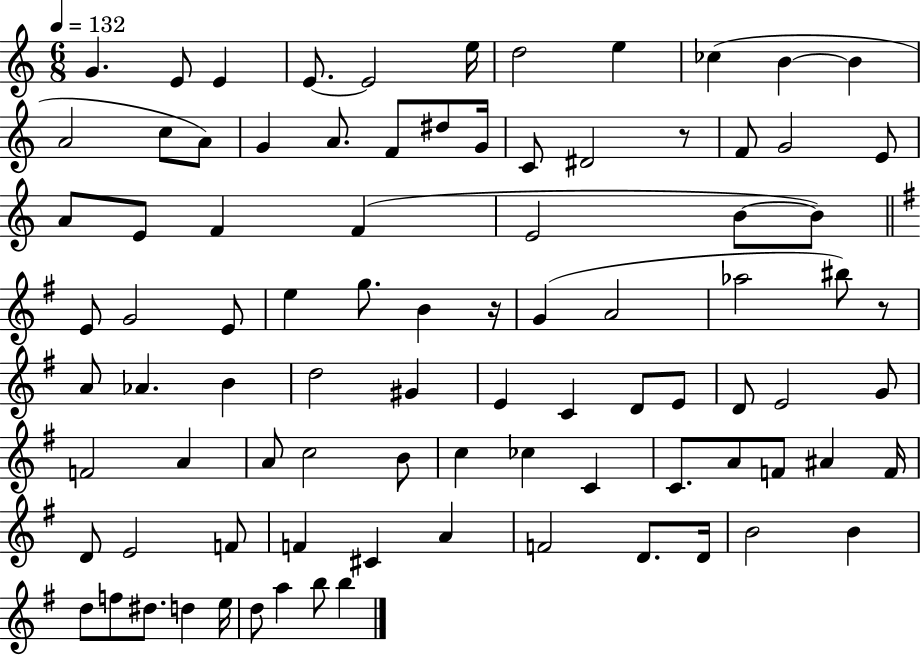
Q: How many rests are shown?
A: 3